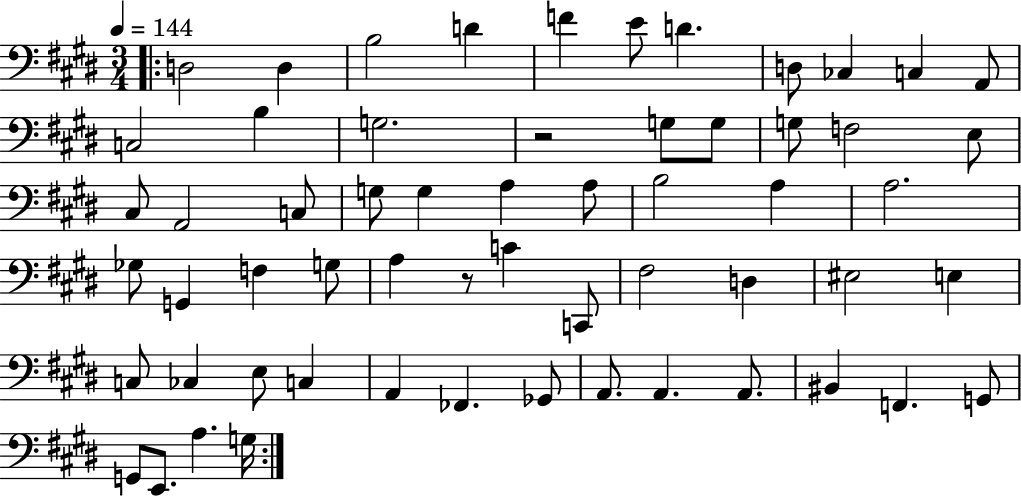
D3/h D3/q B3/h D4/q F4/q E4/e D4/q. D3/e Cb3/q C3/q A2/e C3/h B3/q G3/h. R/h G3/e G3/e G3/e F3/h E3/e C#3/e A2/h C3/e G3/e G3/q A3/q A3/e B3/h A3/q A3/h. Gb3/e G2/q F3/q G3/e A3/q R/e C4/q C2/e F#3/h D3/q E#3/h E3/q C3/e Cb3/q E3/e C3/q A2/q Fb2/q. Gb2/e A2/e. A2/q. A2/e. B#2/q F2/q. G2/e G2/e E2/e. A3/q. G3/s